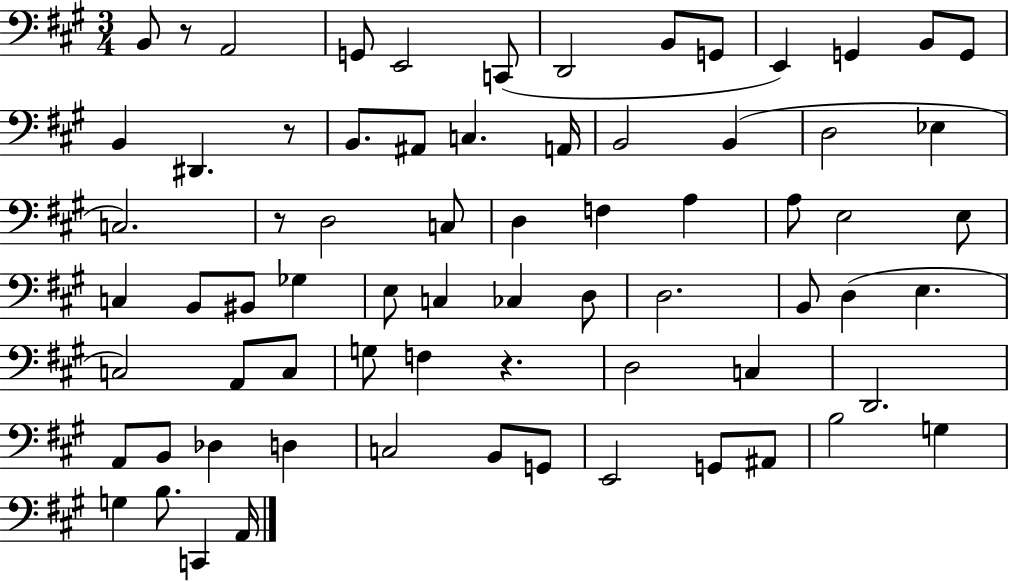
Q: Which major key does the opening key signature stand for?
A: A major